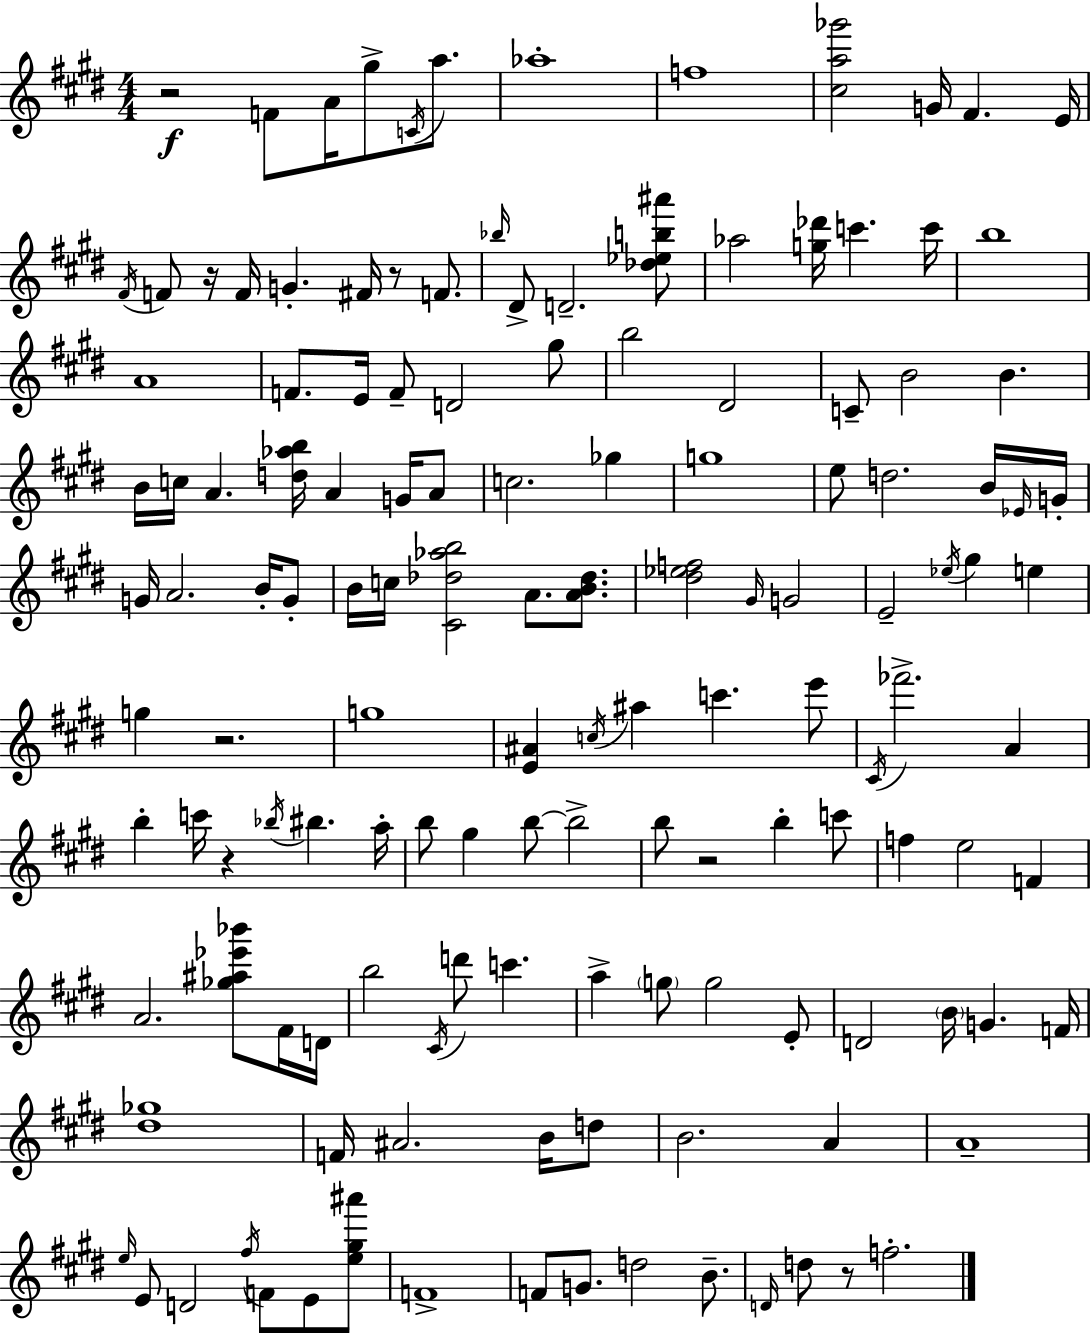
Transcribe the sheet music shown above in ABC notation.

X:1
T:
M:4/4
L:1/8
K:E
!f!z4 =F A/2 !accent!g {/=C/2} a3/2 | ._a8 | =f8 | [ca_g']4 =G/2 F3 E/2 |
{/F/2} =F z/2 =F/2 .=G3 ^F/2 z =F3/2 | {_b/2} !accent!D !tenuto!=D6 [_d_e=b^a'] | _a4 [=g_d']/2 =c'3 =c'/2 | b8 |
A8 | =F3/2 E/2 !tenuto!=F =D4 g | b4 D4 | !tenuto!=C B4 B3 |
B/2 =c/2 A3 [=d_ab]/2 =A2 =G/2 =A | =c6 _g2 | =g8 | e =d6 B/2 {_E/2} .=G/2 |
=G/2 A6 .B/2 .=G | B/2 =c/2 [^C_d_ab]4 =A3/2 [=AB_d]3/2 | [d_e=f]4 {G/2} =G4 | !tenuto!E4 {/_e/2} g2 =e2 |
=g2 z6 | =g8 | [E^A]2 {/=c/2} ^a2 =c'3 e' | {/C/2} !accent!_f'6 A2 |
.b2 =c'/2 z2 {/_b/2} ^b3 .a/2 | b g2 b- !accent!b4 | b z4 .b2 =c' | =f2 e4 =F2 |
A6 [_g^a_e'_b'] F/2 =D/2 | b4 {/C/2} =d' =c'3 | !accent!a2 =g =g4 .E | =D4 B/2 =G3 =F/2 |
[d_g]8 | =F/2 ^A6 B/2 =d | B6 A2 | !tenuto!A8 |
{e/2} E =D4 {/f/2} =F E [eg^a'] | !accent!=F8 | =F =G3/2 =d4 !tenuto!B3/2 | {=D/2} =d z .=f6 |]